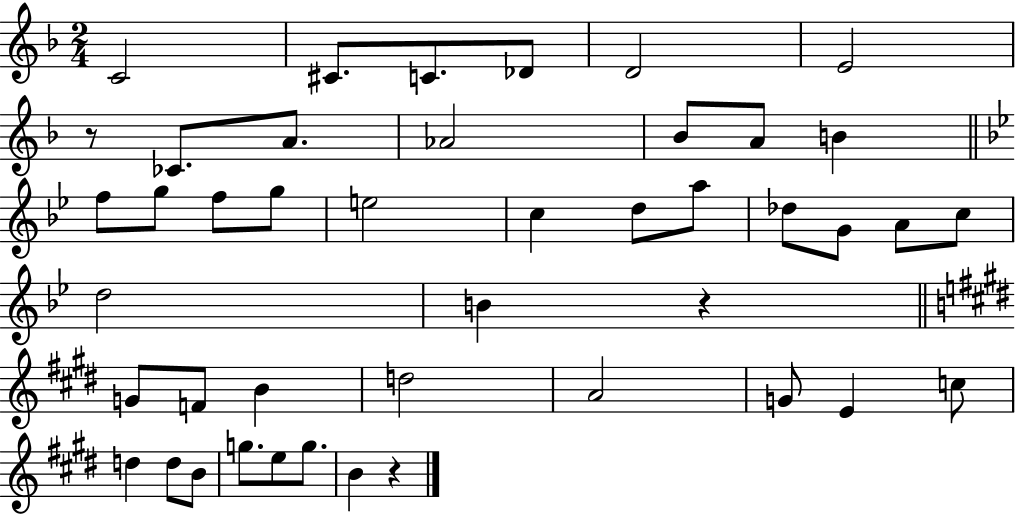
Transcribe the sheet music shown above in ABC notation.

X:1
T:
M:2/4
L:1/8
K:F
C4 | ^C3/2 =C3/2 _D | D4 | E4 |
z _C3/2 A3/2 | _A4 | B A =B2 ||
K:Bb
f g f g | =e4 | c2 d a | _d G A c |
d4 | =B2 z2 ||
K:E
=G =F B2 | =d4 | A4 | =G E2 =c |
=d2 =d B | =g3/2 e =g3/2 | B2 z2 |]